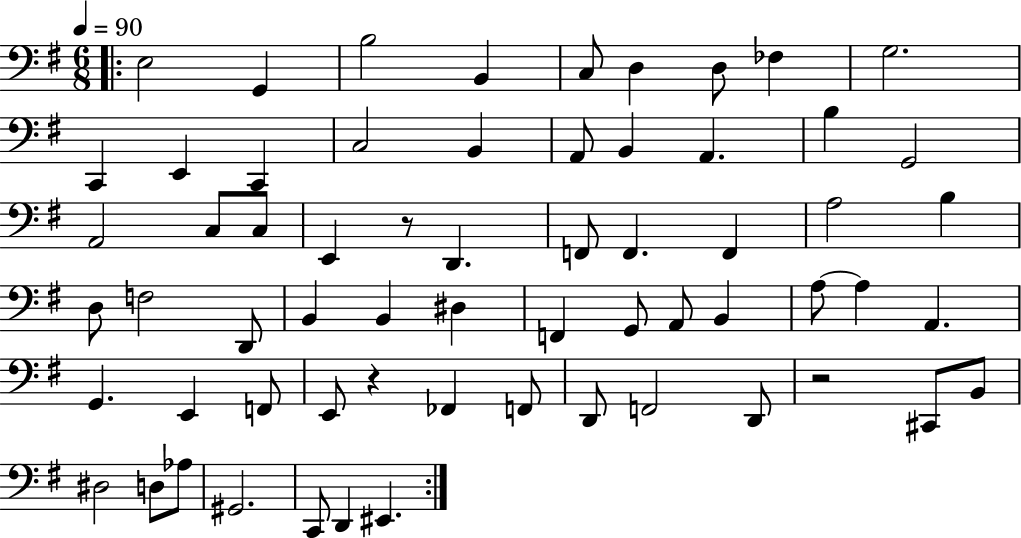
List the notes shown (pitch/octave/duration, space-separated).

E3/h G2/q B3/h B2/q C3/e D3/q D3/e Fb3/q G3/h. C2/q E2/q C2/q C3/h B2/q A2/e B2/q A2/q. B3/q G2/h A2/h C3/e C3/e E2/q R/e D2/q. F2/e F2/q. F2/q A3/h B3/q D3/e F3/h D2/e B2/q B2/q D#3/q F2/q G2/e A2/e B2/q A3/e A3/q A2/q. G2/q. E2/q F2/e E2/e R/q Fb2/q F2/e D2/e F2/h D2/e R/h C#2/e B2/e D#3/h D3/e Ab3/e G#2/h. C2/e D2/q E#2/q.